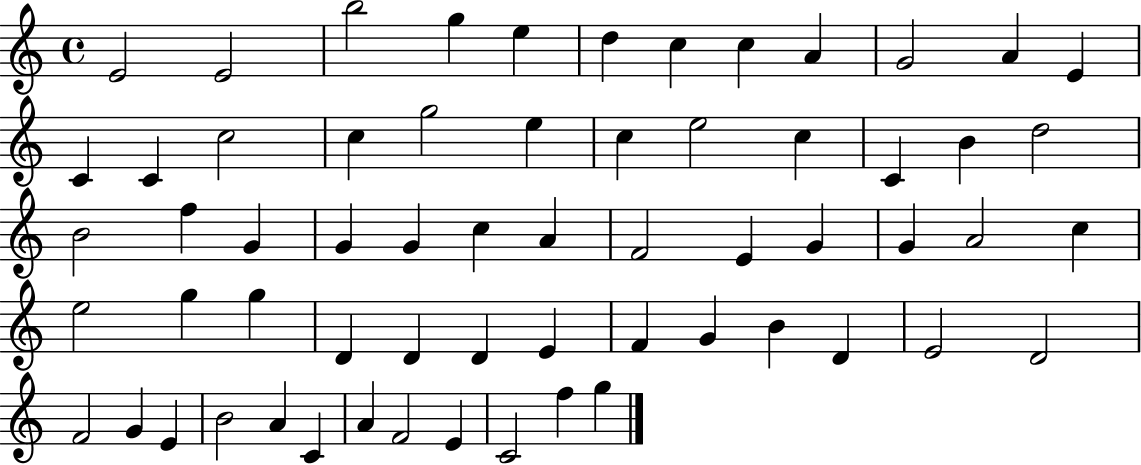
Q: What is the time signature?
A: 4/4